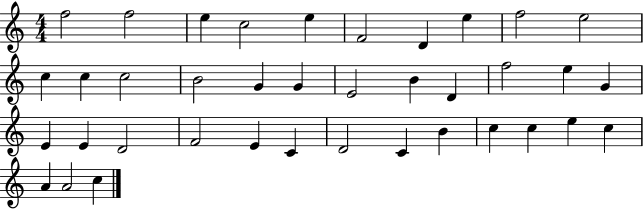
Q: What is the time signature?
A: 4/4